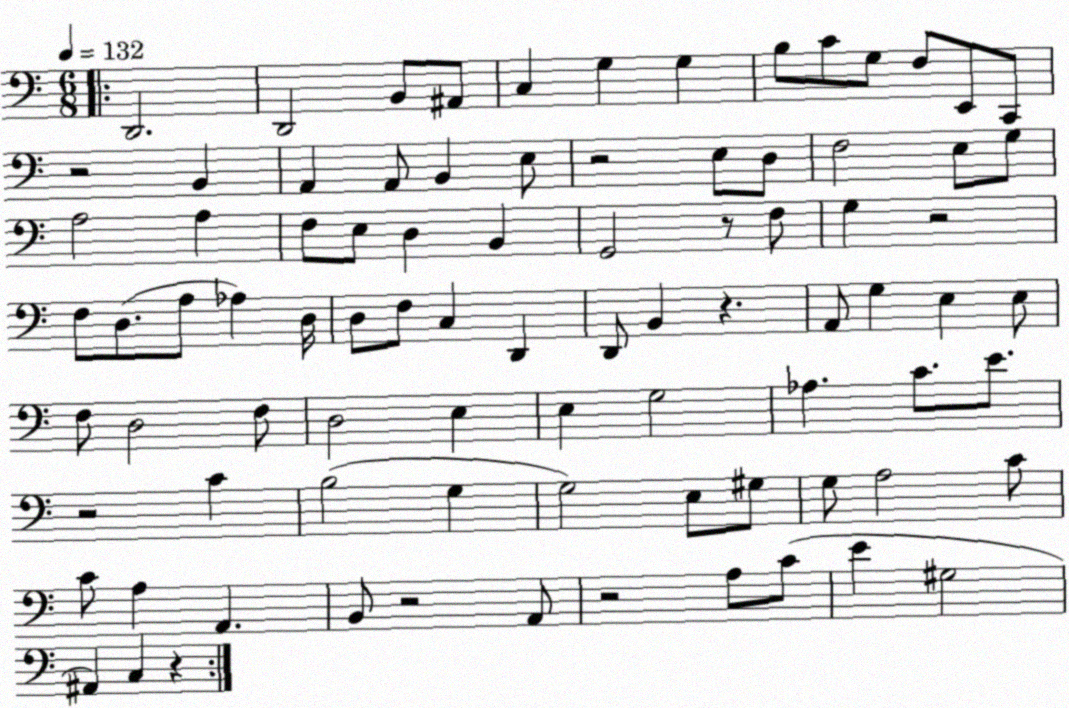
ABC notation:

X:1
T:
M:6/8
L:1/8
Q:1/4=132
K:C clef=bass
|: D,,6 | D,,4 B,, ^A,, | C,2 G,2 G,2 | B, C G, F, E,, C,, |
z4 B,,2 | A,,2 A,, B,,2 E, | z4 E, D, | F,4 E, G, |
A,4 A,2 | F, E, D,2 B,,2 | G,,4 z F, | G,2 z4 |
F, (D,3/2 A, _A,2) D,/2 | D, F, C,2 D,,2 | D,, B,,2 z3 | A,, G,2 E,2 E, |
F, D,4 F, | D,4 E,2 | E,2 G,4 | _A,3 C3/2 E3/2 |
z4 C2 | (B,4 G,2 | G,4) E, ^G, | G, A,4 C |
C A,2 A,,3 | B,, z4 A,, | z4 A, (C | E2 ^G,4 |
^A,,2) C,2 z2 :|